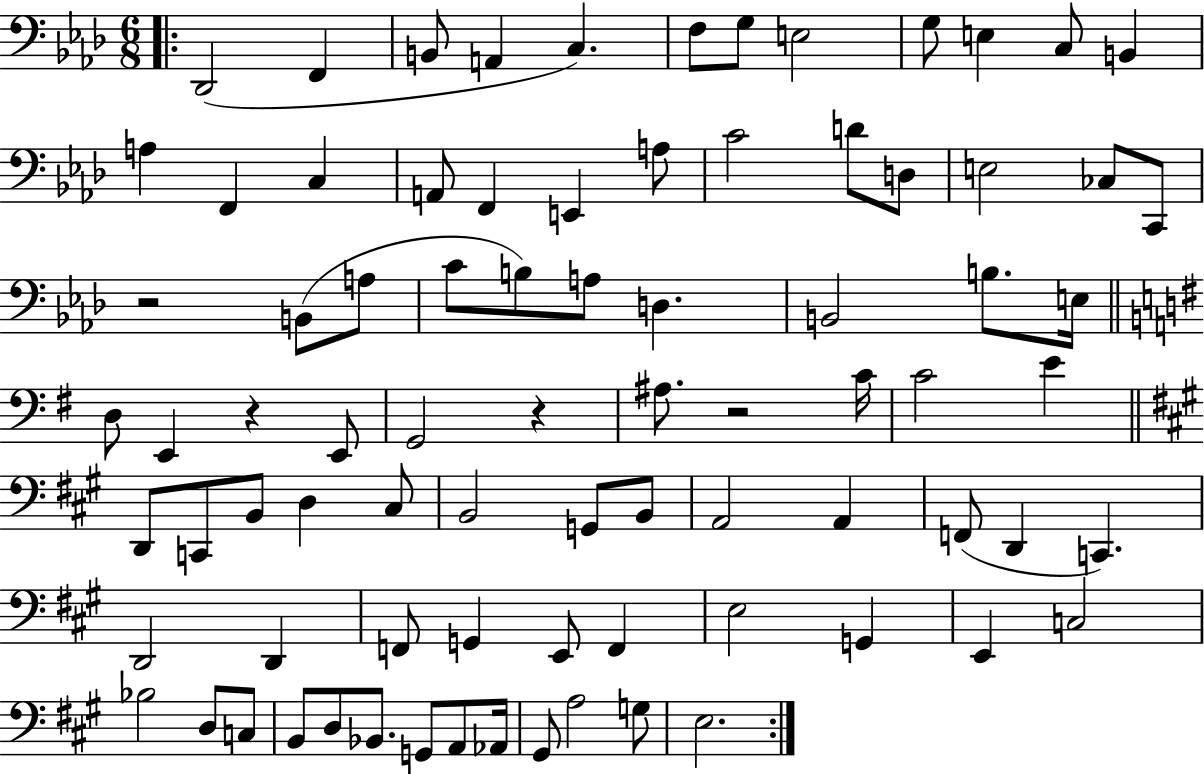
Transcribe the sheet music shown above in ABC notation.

X:1
T:
M:6/8
L:1/8
K:Ab clef=bass
|: (D,,4 F,,2 | =B,, =A,,2 C,3) | F, G, =E,4 | G, =E,2 C, =B,,2 |
=A,2 F,,2 C,2 | =A,, F,,2 =E,,2 =A, | C4 =D =D, | =E,4 _C, =C,, |
z4 (=B,, =A, | C =B,) =A, =D,3 | =B,,4 =B,3/2 =E,/2 ||
K:G clef=bass
D, E,,2 z2 E,, | G,,4 z2 | ^A,3/2 z4 C/2 | C4 E2 ||
K:A clef=bass
D,, =C,, B,, D,2 ^C, | B,,4 =G,, B,, | A,,4 A,,2 | (=F,, D,,2 =C,,3) |
D,,4 D,,2 | =F,, =G,,2 E,, =F,,2 | E,4 =G,,2 | E,,2 =C,4 |
_B,4 D, =C, | B,, D, _B,,3/2 =G,, A,, _A,,/2 | G,, A,4 =G, | E,6 :|